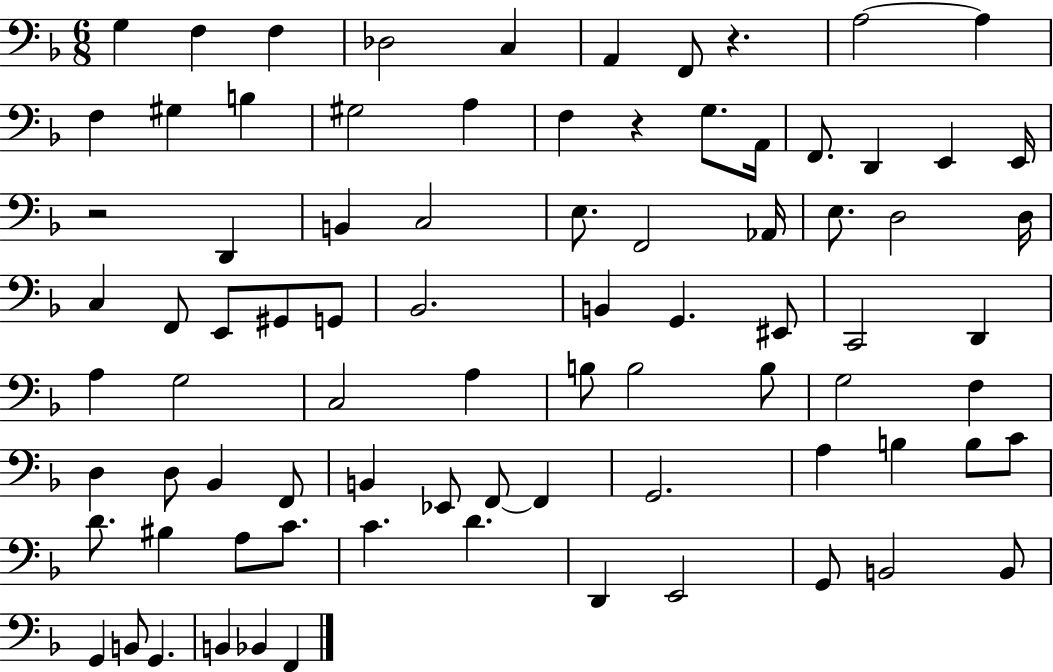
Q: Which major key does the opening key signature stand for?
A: F major